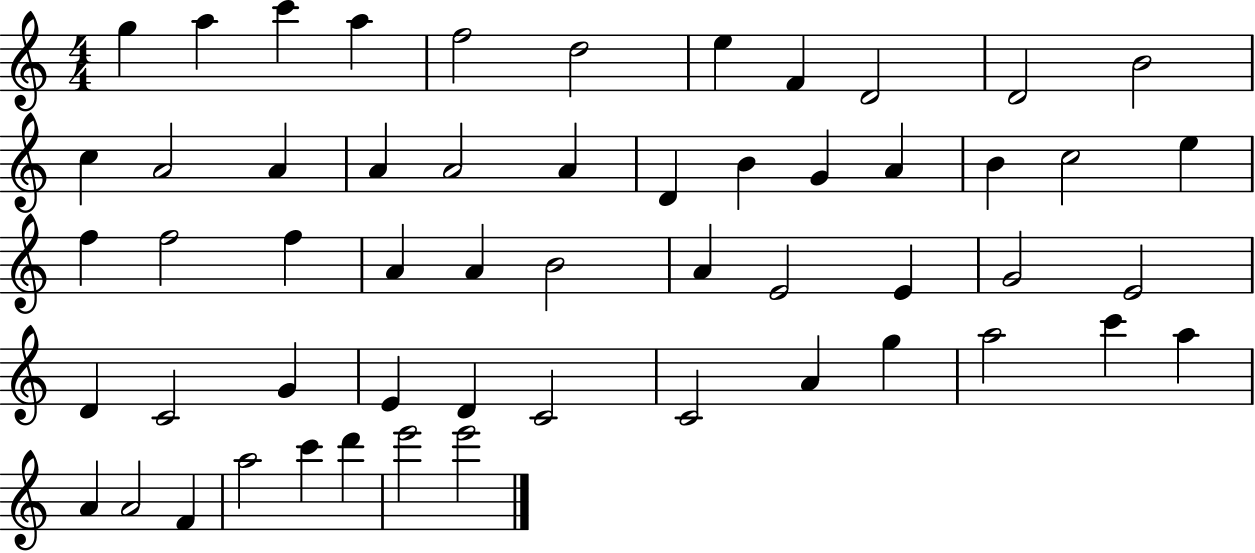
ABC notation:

X:1
T:
M:4/4
L:1/8
K:C
g2 a2 c'2 a2 | f4 d4 | e2 F2 D4 | D4 B4 |
c2 A4 A2 | A2 A4 A2 | D2 B2 G2 A2 | B2 c4 e2 |
f2 f4 f2 | A2 A2 B4 | A2 E4 E2 | G4 E4 |
D2 C4 G2 | E2 D2 C4 | C4 A2 g2 | a4 c'2 a2 |
A2 A4 F2 | a4 c'2 d'2 | e'4 e'4 |]